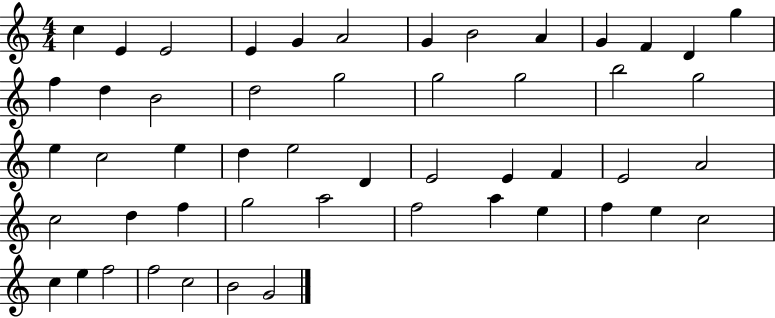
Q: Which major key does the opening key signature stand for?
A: C major